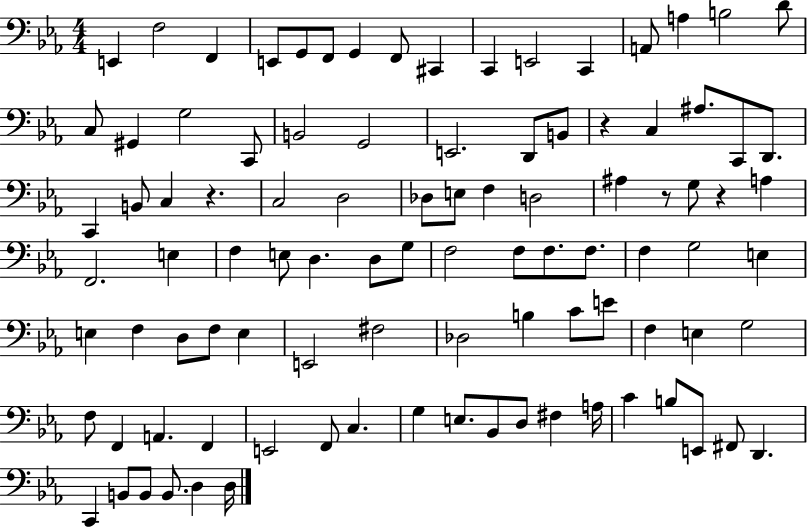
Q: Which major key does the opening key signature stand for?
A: Eb major